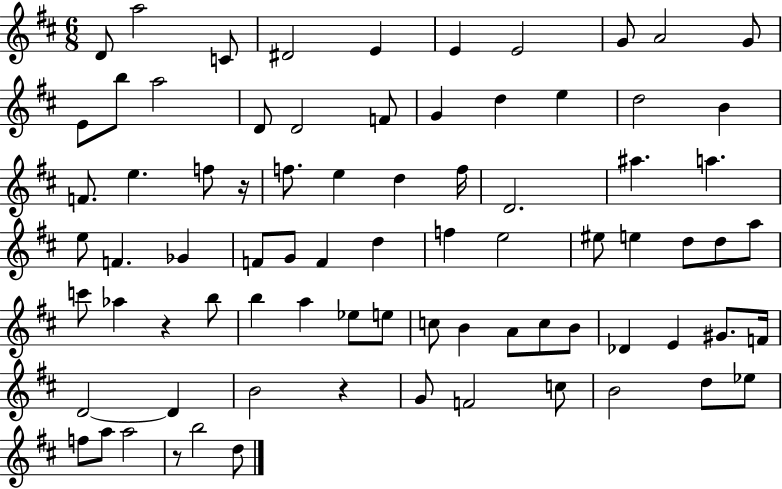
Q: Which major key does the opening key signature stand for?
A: D major